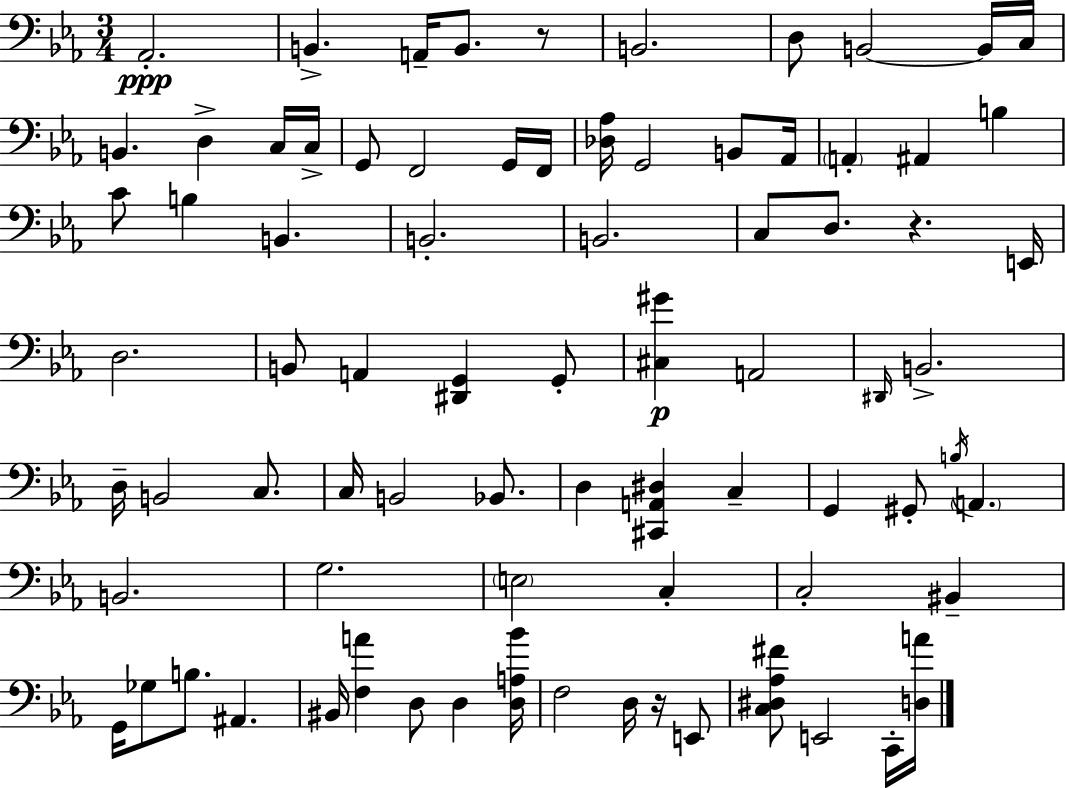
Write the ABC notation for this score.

X:1
T:
M:3/4
L:1/8
K:Cm clef=bass
!ppp!.A,,6 | !accent!=B,,3 !tenuto!=A,,/2 =B,,3/2 z | =B,,6 | D, =B,,4- =B,,/2 C,/2 |
=B,,3 !accent!D,2 C,/2 !accent!C,/2 | G,, F,,4 G,,/2 F,,/2 | [_D,A,]/2 G,,4 =B,, A,,/2 | .=A,,2 ^A,,2 =B,2 |
C =B,2 =B,,3 | .=B,,6 | =B,,6 | C, D,3/2 z3 =E,,/2 |
D,6 | =B,, =A,,2 [^D,,G,,]2 .G,, | !p![^C,^G]2 =A,,4 | {^D,,/2} !accent!=B,,6 |
!tenuto!D,/2 =B,,4 C,3/2 | C,/2 =B,,4 _B,,3/2 | D,2 [^C,,=A,,^D,]2 !tenuto!=C,2 | G,,2 .^G,, {/=B,/2} =A,,3 |
=B,,6 | G,6 | =E,4 .C,2 | .C,4 !tenuto!^B,,2 |
G,,/2 _G, =B,3/2 ^A,,3 | ^B,,/2 [F,=A]2 D, D,2 [D,=A,_B]/2 | F,4 D,/2 z/2 =E,, | [C,^D,A,^F] =E,,4 .C,,/2 [=D,=A]/2 |]